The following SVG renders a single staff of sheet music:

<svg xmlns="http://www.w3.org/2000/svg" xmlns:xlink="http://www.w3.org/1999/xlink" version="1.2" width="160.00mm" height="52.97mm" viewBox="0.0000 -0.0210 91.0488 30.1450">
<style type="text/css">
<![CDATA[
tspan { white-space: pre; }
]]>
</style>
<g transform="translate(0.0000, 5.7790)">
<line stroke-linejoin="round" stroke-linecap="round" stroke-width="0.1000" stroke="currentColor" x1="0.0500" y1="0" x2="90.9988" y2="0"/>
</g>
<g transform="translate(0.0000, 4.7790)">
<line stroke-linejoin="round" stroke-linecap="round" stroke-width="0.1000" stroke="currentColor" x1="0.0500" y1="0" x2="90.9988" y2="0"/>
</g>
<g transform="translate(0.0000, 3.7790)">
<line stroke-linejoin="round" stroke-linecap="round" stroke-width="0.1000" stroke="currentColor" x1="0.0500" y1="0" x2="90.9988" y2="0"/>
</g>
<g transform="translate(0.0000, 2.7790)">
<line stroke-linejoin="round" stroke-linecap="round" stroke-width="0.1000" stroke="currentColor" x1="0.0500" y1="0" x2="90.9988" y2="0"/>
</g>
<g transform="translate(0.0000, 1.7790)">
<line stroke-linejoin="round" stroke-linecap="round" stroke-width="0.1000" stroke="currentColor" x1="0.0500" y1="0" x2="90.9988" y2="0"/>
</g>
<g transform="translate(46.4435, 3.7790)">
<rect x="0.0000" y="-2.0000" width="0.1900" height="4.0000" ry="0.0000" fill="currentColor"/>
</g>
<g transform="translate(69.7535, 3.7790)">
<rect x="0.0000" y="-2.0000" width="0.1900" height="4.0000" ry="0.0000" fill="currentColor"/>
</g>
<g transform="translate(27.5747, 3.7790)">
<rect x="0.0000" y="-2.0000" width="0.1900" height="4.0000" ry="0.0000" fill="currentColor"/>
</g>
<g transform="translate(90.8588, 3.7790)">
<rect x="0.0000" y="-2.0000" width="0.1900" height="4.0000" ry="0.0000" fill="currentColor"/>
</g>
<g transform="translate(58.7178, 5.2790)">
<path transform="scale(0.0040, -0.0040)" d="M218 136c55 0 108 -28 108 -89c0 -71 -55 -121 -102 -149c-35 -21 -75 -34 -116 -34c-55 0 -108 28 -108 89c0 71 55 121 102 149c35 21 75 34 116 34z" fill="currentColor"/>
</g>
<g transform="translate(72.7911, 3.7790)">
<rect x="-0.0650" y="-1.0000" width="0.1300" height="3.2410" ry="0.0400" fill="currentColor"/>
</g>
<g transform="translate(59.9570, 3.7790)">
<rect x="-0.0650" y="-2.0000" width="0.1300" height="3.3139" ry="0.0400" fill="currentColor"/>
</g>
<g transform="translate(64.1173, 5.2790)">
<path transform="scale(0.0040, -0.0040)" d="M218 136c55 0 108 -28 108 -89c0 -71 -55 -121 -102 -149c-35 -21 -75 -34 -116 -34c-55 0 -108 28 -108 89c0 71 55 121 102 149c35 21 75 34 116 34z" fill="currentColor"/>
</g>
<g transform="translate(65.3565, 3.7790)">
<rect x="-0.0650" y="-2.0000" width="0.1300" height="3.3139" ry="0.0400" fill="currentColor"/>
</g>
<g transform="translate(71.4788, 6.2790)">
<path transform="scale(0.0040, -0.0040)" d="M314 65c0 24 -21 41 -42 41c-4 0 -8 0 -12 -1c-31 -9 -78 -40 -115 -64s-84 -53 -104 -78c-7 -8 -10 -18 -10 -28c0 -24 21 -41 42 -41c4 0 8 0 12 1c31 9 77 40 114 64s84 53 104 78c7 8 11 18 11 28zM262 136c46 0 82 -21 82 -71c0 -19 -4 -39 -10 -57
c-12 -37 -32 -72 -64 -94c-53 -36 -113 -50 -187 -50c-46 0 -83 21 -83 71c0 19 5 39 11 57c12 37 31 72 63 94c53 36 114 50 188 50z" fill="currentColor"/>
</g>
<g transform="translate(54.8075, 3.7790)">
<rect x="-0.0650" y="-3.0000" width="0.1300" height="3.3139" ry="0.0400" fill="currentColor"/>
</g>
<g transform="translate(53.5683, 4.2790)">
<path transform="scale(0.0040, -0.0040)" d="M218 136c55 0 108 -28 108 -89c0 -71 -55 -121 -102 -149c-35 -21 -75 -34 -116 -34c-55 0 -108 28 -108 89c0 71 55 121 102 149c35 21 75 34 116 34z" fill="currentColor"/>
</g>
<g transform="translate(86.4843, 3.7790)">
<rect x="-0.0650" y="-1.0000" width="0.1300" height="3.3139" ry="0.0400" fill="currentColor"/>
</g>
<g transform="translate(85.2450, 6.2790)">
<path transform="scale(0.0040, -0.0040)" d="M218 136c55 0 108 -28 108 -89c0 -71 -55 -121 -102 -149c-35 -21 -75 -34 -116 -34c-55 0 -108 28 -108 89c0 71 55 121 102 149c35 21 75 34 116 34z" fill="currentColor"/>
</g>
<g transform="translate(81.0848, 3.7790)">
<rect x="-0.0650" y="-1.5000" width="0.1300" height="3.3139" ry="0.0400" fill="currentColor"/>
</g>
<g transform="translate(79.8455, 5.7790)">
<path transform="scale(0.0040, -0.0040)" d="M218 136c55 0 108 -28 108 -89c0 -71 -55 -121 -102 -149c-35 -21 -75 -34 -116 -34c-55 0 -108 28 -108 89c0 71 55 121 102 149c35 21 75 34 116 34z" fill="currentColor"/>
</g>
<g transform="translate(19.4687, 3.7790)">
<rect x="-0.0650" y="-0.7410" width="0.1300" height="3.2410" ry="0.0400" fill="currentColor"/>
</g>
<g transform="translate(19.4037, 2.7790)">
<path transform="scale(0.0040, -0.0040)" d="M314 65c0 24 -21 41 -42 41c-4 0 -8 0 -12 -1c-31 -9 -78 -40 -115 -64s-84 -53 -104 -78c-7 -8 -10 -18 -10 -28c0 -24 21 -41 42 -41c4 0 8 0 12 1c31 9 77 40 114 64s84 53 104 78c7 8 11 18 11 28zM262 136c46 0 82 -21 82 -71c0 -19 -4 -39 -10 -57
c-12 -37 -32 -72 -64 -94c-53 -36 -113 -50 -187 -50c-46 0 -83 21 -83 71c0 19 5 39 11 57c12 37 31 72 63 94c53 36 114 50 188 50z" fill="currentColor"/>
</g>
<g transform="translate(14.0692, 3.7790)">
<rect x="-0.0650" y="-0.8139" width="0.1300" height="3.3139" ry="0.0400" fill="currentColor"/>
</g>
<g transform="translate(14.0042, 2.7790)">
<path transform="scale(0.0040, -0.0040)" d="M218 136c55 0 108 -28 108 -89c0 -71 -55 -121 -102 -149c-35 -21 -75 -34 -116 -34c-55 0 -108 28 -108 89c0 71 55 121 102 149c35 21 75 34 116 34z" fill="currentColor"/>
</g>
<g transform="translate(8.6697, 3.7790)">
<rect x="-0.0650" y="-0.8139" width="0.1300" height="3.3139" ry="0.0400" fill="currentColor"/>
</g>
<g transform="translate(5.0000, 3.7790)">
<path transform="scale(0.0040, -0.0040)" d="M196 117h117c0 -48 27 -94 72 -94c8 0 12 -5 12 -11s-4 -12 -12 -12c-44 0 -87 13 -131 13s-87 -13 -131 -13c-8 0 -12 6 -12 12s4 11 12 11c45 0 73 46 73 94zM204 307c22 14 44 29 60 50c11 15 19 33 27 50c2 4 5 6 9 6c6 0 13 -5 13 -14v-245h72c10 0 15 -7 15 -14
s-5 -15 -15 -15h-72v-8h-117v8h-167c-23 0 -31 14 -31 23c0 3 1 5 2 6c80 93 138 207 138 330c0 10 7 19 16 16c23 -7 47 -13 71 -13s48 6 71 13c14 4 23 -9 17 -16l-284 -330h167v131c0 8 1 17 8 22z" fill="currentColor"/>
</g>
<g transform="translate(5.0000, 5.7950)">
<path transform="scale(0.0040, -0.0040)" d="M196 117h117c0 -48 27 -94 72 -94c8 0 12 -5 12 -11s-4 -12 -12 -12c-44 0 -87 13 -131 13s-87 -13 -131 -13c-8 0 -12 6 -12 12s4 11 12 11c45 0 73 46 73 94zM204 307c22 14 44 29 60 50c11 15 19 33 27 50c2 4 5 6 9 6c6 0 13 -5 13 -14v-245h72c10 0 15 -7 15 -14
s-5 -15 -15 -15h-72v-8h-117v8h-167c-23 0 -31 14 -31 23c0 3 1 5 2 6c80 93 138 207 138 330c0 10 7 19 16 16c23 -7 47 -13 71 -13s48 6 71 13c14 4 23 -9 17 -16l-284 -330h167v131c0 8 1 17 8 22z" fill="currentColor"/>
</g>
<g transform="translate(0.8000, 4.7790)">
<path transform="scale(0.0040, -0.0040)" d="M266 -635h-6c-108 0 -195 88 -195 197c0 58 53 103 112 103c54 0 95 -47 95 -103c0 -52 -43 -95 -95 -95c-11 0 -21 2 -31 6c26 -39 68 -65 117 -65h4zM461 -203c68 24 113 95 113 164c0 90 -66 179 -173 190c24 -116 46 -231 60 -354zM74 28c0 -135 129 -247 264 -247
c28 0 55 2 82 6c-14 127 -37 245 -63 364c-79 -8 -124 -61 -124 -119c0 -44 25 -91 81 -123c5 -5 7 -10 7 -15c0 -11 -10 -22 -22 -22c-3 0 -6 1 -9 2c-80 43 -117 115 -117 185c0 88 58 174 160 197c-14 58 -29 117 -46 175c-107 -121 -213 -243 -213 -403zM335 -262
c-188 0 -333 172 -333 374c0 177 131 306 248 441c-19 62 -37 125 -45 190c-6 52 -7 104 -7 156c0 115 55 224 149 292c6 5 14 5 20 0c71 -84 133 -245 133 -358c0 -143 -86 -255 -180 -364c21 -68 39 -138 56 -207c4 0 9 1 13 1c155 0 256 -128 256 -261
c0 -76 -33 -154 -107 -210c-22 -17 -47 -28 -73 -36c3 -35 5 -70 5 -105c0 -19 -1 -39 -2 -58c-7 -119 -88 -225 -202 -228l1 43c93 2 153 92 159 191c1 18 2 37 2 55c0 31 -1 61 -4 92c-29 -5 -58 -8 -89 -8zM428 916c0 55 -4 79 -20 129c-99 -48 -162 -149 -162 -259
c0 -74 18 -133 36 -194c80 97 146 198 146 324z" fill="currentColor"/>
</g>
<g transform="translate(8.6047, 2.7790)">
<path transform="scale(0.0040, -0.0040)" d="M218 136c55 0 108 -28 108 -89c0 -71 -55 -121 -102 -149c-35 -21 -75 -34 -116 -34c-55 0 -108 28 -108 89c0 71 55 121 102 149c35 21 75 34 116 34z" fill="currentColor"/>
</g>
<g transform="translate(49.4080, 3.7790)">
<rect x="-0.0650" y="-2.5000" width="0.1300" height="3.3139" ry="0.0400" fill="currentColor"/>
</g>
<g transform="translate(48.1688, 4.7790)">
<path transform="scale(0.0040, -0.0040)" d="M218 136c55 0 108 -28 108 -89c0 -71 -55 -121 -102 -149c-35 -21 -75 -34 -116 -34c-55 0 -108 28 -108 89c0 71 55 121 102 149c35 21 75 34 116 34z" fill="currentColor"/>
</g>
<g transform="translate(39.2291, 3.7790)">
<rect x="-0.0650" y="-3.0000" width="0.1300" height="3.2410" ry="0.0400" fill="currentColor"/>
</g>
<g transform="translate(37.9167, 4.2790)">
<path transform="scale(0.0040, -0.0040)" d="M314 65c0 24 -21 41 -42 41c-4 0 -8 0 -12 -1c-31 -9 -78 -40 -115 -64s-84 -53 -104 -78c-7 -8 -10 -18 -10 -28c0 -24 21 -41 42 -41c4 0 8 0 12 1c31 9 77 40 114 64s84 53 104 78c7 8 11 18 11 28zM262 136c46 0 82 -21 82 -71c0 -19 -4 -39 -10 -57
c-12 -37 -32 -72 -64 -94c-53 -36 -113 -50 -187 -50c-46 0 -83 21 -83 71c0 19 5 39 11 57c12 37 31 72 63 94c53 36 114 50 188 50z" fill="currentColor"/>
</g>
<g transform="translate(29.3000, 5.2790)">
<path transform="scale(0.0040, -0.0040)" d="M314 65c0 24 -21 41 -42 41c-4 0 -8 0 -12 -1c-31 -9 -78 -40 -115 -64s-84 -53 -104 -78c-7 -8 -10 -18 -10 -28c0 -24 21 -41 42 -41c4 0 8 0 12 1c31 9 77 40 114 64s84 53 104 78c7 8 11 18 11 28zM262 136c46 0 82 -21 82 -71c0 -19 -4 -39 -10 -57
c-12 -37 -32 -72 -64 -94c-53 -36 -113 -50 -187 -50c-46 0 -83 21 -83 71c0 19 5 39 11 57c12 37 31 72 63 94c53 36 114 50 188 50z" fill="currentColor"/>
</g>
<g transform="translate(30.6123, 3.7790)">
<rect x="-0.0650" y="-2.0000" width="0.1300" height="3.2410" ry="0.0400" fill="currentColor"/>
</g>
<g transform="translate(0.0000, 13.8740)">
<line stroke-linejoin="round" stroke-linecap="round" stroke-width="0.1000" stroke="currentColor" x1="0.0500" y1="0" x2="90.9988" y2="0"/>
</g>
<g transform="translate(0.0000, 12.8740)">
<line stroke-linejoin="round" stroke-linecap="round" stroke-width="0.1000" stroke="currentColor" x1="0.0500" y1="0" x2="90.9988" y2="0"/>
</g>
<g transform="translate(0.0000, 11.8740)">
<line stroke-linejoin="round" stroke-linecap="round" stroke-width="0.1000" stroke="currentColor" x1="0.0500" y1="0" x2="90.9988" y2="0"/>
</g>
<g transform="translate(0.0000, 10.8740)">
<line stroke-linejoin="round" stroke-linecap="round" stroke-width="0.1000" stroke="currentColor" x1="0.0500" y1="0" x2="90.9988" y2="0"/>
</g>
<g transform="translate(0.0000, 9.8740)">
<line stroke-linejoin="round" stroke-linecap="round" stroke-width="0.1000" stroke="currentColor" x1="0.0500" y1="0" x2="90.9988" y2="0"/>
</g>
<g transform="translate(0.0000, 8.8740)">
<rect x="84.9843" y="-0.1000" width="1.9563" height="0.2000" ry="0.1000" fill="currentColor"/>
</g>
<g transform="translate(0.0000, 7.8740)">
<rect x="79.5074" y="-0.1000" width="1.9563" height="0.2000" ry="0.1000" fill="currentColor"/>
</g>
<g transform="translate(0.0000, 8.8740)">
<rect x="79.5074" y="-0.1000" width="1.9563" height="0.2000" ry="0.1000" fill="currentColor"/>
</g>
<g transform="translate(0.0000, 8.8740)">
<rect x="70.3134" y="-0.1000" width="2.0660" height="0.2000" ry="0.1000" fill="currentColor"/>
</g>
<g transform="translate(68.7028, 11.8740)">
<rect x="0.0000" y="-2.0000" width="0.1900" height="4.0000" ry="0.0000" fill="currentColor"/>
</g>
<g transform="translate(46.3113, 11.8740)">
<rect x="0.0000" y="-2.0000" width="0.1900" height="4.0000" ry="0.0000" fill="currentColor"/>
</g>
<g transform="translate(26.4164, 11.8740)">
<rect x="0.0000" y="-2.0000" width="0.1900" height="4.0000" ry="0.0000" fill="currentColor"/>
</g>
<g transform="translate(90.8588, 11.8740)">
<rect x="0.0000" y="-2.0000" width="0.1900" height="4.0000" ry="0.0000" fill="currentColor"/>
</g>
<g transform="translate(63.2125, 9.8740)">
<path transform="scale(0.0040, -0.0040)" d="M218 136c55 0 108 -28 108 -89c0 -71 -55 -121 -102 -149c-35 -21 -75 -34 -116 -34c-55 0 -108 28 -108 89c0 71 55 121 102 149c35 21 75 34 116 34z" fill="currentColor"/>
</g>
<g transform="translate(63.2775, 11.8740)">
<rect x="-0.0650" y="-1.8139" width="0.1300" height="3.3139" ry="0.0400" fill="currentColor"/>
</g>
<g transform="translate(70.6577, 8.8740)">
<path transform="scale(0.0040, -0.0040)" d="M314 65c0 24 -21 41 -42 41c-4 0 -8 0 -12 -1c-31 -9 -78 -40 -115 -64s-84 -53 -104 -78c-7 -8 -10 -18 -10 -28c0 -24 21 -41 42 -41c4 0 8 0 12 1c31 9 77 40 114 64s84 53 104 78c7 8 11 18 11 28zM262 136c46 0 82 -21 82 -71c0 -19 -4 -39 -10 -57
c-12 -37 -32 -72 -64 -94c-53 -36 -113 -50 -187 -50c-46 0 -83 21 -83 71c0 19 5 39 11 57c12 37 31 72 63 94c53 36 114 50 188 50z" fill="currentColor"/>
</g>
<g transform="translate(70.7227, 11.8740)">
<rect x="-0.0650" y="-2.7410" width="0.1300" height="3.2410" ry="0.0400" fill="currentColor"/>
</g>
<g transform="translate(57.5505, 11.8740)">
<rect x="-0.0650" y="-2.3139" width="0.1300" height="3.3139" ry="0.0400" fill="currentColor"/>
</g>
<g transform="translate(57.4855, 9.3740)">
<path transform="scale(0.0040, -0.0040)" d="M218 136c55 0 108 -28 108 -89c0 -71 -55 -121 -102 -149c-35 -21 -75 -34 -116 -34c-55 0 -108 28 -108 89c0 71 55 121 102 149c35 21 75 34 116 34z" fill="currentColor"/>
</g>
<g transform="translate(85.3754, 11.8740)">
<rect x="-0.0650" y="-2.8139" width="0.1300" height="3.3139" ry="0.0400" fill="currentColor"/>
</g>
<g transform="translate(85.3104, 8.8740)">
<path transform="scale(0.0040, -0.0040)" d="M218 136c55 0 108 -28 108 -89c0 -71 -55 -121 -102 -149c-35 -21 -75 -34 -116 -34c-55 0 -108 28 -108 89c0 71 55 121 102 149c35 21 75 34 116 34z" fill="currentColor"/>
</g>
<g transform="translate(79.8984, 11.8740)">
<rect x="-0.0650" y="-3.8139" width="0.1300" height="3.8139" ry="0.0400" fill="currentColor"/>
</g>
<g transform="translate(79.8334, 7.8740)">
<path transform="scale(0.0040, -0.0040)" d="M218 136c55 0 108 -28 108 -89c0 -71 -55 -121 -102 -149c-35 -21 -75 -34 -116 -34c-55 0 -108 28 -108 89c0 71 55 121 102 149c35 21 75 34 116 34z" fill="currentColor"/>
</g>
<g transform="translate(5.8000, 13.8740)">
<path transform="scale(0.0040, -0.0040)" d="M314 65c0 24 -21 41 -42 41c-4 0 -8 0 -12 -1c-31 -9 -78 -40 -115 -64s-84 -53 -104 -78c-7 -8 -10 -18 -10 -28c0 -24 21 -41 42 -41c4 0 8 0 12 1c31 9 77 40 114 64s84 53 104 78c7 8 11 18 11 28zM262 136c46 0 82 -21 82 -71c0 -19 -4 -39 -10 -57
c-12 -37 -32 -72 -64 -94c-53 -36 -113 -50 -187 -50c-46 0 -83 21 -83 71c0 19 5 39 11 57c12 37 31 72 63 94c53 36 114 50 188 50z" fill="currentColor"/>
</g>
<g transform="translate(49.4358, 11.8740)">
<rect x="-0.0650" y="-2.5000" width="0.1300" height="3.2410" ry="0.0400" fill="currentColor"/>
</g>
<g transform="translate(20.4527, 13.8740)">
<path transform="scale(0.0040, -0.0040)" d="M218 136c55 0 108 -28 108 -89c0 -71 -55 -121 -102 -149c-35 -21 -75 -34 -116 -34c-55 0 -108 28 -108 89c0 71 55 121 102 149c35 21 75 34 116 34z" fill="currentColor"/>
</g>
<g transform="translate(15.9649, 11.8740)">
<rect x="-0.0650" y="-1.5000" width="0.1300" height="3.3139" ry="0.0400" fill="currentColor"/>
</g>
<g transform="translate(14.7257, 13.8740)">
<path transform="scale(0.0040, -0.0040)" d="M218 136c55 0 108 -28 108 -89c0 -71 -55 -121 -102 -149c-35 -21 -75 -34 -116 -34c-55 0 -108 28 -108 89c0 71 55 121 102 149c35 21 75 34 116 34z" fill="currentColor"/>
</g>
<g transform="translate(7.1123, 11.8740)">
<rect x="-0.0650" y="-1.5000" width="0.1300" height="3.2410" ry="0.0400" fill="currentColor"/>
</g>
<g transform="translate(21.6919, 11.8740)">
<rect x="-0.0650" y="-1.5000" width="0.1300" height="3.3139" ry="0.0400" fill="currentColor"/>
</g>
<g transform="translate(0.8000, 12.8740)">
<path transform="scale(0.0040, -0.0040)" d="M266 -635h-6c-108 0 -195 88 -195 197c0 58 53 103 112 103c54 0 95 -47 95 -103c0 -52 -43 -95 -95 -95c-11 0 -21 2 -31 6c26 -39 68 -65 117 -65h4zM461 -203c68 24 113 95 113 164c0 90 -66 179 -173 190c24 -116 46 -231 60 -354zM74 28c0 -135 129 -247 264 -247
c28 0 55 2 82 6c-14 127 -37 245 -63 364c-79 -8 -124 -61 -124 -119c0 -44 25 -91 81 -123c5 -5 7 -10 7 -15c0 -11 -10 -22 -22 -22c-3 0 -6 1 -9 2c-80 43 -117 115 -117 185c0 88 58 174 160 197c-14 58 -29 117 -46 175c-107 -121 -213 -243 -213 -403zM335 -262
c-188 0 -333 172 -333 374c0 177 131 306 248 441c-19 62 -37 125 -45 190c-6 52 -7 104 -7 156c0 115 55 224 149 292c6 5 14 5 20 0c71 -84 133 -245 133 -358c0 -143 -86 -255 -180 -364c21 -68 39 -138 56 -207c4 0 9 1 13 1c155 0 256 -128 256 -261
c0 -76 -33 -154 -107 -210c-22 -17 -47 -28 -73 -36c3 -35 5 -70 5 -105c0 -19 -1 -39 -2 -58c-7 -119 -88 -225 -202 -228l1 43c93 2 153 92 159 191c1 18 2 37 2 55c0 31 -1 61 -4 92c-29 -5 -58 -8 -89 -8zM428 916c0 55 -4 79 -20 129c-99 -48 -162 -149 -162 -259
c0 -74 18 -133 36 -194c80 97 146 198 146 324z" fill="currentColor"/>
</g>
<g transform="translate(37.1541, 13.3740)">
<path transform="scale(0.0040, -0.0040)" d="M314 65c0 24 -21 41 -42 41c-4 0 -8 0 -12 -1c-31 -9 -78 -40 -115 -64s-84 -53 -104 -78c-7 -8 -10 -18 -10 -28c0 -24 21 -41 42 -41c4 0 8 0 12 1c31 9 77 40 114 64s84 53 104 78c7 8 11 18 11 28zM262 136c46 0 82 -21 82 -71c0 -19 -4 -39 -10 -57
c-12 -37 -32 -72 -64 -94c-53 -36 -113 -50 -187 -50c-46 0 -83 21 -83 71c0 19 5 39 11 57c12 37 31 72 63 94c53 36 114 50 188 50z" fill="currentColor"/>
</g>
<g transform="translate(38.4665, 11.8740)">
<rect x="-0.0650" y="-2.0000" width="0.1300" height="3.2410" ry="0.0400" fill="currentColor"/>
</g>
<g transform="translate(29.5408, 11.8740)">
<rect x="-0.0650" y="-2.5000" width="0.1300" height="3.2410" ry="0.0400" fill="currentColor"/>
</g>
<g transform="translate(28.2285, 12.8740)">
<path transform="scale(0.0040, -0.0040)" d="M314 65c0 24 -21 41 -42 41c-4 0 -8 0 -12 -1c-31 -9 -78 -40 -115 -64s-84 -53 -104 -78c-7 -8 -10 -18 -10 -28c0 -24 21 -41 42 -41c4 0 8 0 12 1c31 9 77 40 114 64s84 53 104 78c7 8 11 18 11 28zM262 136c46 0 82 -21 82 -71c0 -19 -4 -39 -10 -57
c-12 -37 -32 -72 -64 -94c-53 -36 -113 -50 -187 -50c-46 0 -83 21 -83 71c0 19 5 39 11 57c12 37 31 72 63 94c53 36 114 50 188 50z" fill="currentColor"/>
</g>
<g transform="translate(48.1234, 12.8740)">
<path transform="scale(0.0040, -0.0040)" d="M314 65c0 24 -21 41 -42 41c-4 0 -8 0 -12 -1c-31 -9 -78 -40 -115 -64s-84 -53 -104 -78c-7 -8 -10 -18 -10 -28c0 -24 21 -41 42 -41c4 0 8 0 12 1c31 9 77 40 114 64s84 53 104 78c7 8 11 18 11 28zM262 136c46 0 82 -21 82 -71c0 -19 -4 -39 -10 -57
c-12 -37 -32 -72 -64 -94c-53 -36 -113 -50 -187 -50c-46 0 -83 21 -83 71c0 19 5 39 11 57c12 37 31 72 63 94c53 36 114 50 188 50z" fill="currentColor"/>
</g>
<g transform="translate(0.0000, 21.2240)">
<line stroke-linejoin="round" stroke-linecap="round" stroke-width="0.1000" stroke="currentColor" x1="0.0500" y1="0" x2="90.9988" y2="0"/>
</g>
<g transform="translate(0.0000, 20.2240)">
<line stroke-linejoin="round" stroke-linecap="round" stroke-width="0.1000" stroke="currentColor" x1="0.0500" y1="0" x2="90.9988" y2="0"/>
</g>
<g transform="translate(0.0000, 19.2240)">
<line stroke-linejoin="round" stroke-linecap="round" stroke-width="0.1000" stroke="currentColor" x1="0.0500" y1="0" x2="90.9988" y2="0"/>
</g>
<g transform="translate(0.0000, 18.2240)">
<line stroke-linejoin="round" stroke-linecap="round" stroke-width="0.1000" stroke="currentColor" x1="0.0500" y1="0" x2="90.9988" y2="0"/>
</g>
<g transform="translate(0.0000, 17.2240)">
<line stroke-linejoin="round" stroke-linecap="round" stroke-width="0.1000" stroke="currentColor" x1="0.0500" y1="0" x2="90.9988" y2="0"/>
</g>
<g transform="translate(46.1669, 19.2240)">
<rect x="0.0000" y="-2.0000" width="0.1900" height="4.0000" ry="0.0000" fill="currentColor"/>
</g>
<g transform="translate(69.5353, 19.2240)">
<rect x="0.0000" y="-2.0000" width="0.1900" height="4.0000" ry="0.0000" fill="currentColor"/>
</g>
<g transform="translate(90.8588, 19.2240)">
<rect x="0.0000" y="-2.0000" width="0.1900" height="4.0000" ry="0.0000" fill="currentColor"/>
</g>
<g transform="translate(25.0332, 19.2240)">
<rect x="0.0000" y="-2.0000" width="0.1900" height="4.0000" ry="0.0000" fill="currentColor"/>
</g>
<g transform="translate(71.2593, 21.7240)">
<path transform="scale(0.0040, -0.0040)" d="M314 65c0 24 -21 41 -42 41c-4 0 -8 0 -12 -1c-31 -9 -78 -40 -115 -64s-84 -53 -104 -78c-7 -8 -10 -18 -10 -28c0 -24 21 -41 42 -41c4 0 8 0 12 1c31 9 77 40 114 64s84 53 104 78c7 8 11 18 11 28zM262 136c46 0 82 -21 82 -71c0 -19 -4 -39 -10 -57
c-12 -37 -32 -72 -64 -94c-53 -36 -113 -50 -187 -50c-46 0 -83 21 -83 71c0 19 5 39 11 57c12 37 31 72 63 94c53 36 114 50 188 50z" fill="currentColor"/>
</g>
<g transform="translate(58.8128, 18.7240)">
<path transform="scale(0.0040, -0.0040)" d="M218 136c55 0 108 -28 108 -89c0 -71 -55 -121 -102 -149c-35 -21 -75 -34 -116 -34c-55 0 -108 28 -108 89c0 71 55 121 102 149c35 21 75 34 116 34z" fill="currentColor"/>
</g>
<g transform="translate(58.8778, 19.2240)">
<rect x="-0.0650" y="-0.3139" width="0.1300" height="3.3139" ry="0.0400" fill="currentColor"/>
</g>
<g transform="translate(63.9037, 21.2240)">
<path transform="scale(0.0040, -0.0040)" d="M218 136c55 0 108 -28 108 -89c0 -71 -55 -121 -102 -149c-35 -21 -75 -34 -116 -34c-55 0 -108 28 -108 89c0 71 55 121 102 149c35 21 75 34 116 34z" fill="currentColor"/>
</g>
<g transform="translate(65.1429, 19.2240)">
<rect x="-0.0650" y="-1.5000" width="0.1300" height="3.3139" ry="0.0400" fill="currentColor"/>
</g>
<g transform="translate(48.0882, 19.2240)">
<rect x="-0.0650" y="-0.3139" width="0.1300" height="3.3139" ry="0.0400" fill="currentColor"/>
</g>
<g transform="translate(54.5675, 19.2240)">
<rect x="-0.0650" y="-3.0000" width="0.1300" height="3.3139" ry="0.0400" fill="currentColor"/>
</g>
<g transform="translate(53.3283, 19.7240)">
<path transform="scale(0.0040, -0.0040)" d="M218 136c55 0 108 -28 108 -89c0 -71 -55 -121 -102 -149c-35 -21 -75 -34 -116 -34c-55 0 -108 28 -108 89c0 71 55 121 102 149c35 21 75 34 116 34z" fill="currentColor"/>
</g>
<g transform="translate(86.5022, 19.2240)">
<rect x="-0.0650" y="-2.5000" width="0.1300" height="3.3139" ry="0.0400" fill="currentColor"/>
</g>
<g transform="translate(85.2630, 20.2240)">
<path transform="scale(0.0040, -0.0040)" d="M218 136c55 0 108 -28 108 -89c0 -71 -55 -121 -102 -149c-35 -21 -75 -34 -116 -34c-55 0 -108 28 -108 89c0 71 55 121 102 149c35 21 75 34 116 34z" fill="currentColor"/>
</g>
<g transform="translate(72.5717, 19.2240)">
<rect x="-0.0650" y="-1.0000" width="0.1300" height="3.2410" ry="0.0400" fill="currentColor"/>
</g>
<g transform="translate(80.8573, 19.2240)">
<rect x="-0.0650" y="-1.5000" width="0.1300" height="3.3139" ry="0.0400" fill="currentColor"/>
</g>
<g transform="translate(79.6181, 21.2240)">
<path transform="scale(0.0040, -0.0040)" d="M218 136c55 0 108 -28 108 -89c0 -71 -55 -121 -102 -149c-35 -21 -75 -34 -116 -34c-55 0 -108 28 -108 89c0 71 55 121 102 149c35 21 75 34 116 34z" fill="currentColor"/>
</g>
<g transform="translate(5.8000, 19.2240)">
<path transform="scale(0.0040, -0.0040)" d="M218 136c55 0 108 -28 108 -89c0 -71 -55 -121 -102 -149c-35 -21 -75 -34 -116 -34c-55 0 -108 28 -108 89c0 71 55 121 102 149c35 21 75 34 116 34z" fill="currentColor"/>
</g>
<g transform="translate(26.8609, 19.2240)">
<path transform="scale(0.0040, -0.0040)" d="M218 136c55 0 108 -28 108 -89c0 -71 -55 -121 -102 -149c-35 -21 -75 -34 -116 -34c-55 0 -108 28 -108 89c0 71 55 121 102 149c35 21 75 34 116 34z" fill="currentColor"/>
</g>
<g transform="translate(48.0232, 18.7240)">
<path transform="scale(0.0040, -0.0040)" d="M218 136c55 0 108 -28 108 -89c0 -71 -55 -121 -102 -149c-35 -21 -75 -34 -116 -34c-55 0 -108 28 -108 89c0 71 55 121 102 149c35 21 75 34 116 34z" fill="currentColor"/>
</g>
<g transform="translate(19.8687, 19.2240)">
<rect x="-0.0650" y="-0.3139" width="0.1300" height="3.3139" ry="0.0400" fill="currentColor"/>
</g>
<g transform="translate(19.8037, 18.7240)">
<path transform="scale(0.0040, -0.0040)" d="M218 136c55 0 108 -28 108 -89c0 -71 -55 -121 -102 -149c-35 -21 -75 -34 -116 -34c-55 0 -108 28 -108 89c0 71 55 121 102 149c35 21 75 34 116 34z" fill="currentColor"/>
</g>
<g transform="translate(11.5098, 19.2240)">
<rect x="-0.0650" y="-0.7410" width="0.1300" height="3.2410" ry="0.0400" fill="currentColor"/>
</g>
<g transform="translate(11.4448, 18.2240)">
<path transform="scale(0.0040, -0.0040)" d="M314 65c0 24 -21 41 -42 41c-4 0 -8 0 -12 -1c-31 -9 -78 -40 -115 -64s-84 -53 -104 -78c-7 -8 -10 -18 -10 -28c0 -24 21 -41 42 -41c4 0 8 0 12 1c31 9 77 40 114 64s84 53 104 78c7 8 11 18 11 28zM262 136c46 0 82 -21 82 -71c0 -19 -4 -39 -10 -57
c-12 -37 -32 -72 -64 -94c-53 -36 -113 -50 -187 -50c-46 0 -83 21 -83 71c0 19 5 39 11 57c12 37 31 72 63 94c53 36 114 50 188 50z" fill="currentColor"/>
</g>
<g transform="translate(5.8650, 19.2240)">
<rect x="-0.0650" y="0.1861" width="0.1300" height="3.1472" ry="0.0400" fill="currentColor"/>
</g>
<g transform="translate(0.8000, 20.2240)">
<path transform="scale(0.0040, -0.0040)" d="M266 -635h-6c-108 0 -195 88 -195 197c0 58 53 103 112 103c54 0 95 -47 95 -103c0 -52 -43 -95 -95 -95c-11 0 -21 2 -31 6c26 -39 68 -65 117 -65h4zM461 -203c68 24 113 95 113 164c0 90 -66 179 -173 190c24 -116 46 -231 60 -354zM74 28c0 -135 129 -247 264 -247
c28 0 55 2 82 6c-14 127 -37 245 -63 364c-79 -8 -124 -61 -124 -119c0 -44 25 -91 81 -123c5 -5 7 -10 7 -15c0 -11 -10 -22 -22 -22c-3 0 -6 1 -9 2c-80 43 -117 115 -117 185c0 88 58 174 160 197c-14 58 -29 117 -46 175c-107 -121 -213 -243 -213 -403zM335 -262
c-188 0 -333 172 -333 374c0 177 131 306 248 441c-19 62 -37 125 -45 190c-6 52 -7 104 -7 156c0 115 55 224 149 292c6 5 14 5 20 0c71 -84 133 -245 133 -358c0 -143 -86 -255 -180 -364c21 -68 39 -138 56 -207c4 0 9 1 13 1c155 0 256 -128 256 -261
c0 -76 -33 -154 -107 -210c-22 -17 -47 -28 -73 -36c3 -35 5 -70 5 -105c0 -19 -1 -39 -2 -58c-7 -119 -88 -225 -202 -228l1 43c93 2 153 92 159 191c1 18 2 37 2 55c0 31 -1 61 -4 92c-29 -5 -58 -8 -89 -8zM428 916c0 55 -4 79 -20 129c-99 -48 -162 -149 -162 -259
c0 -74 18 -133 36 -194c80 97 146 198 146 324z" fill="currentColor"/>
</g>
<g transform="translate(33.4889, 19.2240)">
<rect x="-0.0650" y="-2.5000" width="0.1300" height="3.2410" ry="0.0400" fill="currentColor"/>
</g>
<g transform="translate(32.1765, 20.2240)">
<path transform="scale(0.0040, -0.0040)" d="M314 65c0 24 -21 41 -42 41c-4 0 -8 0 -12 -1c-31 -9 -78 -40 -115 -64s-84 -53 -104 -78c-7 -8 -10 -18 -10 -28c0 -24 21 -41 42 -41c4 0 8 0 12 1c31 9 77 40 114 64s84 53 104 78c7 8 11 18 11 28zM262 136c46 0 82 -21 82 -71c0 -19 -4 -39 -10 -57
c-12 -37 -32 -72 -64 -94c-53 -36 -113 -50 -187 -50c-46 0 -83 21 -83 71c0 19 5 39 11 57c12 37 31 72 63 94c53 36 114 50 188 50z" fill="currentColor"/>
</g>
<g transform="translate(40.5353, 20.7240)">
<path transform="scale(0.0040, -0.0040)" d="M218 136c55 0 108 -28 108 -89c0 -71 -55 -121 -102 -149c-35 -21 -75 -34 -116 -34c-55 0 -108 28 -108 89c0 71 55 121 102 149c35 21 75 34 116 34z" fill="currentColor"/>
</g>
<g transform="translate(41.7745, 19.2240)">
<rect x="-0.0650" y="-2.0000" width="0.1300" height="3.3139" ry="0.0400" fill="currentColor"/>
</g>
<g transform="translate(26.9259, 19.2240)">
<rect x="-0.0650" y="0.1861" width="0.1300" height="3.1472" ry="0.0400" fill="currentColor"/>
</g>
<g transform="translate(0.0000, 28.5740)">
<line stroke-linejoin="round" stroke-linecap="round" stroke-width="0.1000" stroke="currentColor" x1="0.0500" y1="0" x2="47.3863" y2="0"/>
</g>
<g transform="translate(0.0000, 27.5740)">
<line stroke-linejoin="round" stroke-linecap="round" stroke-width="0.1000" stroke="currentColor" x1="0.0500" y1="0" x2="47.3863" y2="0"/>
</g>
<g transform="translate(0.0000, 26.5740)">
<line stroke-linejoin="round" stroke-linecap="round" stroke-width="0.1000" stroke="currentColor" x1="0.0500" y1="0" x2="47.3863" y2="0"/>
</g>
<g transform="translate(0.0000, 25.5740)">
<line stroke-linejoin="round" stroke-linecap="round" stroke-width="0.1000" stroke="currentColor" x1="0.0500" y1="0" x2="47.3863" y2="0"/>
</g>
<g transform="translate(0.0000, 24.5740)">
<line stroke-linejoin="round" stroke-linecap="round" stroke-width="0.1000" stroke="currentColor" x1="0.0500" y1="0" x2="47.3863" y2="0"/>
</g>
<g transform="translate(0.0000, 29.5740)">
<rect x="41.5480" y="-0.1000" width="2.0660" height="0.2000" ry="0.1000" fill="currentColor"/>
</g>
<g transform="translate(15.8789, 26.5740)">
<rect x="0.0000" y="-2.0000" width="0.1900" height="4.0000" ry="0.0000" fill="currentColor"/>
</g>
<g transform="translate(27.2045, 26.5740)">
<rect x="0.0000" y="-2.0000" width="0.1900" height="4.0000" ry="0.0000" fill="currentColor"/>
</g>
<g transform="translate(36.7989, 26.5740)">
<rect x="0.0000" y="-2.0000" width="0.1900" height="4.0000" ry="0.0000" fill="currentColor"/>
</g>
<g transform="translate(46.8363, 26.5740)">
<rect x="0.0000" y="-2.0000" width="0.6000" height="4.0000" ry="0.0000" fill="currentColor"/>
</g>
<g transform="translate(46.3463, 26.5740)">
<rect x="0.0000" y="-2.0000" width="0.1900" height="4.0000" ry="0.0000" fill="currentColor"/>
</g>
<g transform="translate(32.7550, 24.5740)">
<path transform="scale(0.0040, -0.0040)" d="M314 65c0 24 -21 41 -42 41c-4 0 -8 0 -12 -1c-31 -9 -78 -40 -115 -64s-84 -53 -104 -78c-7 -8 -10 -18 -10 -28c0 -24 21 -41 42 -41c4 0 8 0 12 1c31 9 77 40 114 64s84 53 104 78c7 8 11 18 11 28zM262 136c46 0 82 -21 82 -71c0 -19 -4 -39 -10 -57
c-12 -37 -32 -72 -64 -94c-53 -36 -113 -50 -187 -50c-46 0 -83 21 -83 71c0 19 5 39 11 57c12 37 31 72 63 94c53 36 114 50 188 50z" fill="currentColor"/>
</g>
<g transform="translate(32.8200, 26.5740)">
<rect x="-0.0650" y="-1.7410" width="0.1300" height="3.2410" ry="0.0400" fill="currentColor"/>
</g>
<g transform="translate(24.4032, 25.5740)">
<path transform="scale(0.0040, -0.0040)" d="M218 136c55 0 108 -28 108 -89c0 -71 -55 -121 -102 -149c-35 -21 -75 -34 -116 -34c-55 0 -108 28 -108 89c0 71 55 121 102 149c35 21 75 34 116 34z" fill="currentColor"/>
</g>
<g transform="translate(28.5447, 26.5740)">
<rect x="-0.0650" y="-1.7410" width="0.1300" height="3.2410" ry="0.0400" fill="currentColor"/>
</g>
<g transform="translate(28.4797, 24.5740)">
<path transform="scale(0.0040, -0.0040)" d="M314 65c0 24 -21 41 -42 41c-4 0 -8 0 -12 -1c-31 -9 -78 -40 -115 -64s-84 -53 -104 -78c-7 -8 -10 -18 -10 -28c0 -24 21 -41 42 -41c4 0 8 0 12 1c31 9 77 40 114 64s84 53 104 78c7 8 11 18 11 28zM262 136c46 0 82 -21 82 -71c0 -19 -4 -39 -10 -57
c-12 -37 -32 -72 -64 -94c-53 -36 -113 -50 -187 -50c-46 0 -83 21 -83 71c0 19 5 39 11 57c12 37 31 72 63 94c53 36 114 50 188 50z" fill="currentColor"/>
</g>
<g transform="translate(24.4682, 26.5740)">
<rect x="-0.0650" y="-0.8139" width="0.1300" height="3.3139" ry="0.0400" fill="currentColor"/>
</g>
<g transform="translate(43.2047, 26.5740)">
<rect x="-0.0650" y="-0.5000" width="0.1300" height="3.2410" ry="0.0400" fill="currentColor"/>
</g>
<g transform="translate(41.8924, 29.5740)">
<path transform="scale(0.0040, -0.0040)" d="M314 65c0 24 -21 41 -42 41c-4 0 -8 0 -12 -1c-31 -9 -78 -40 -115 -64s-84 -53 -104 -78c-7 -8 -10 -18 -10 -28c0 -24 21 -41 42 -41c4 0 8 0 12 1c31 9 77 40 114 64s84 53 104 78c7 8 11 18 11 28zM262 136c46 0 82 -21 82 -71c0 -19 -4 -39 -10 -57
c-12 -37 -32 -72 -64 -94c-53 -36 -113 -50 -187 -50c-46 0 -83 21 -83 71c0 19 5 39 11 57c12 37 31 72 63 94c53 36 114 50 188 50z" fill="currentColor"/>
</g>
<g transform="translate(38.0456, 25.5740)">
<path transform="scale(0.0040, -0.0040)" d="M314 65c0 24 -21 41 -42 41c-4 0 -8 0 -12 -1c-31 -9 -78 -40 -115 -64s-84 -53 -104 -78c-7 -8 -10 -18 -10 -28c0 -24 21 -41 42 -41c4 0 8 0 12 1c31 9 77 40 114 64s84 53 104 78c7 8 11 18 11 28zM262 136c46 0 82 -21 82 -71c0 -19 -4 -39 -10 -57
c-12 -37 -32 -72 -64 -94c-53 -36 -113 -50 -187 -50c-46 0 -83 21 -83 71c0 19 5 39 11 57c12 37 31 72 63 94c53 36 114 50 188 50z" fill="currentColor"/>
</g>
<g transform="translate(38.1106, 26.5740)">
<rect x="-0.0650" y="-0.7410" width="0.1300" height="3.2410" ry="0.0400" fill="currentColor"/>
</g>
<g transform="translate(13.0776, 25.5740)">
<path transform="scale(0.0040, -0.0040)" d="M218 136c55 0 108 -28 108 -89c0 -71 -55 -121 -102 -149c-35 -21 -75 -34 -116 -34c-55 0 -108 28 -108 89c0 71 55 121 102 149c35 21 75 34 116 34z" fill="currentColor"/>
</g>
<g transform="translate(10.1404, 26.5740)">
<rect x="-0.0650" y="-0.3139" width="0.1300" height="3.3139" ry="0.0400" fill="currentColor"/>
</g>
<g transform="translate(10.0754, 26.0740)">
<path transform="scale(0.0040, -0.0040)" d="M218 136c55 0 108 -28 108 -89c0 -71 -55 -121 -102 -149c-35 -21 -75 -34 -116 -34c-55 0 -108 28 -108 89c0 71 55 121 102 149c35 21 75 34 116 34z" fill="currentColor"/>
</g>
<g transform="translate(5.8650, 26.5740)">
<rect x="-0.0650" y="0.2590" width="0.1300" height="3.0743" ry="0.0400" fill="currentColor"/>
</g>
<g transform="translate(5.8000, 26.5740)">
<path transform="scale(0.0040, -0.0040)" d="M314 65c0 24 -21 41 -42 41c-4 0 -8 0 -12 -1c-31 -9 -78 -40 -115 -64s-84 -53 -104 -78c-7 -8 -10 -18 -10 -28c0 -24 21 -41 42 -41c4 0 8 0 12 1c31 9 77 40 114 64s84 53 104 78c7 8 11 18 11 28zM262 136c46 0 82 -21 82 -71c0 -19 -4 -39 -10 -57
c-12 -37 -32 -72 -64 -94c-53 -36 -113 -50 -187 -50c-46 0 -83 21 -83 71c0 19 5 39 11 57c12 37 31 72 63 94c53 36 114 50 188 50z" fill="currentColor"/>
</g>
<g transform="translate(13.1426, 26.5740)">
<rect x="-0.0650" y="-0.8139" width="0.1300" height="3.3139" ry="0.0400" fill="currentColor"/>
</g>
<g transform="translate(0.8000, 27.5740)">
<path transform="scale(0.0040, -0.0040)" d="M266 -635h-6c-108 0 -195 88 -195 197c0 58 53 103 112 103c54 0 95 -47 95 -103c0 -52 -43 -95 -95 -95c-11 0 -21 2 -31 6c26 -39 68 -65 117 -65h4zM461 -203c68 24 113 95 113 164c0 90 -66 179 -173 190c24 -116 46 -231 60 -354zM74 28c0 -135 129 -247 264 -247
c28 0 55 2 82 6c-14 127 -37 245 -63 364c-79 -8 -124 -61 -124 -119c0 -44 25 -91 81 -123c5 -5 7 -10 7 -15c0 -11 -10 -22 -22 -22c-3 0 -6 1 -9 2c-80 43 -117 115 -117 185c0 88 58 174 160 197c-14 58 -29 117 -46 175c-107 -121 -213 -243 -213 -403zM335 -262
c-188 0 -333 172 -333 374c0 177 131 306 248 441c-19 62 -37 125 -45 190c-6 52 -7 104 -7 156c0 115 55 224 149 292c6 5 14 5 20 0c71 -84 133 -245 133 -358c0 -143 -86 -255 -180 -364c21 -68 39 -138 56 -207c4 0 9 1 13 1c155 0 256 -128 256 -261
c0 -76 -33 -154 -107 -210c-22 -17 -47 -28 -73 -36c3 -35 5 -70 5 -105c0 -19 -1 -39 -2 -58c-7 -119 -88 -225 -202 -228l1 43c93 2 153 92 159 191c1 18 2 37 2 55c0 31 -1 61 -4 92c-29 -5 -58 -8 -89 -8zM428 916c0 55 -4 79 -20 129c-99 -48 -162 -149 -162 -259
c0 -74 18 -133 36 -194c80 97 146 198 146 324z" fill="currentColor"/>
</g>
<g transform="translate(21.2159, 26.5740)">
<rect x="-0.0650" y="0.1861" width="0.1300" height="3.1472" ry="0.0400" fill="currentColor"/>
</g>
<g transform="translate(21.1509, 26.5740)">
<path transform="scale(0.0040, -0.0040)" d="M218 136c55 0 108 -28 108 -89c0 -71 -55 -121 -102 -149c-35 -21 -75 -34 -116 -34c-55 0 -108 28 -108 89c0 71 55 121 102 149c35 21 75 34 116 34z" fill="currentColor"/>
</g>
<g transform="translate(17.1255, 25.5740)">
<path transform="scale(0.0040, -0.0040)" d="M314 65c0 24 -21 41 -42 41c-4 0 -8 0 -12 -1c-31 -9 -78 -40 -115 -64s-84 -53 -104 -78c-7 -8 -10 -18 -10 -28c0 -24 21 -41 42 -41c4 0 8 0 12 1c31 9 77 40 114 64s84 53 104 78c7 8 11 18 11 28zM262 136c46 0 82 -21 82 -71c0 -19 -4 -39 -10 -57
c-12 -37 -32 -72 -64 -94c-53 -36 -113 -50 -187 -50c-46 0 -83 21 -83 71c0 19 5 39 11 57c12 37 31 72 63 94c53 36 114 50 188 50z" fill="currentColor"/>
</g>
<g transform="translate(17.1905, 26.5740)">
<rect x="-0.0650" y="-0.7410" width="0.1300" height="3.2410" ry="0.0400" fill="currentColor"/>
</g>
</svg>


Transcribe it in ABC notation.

X:1
T:
M:4/4
L:1/8
K:C
d2 d2 d4 | F4 A4 | G2 A2 F2 F2 | D4 E2 D2 |
E4 E2 E2 | G4 F4 | G4 g2 f2 | a4 c'2 a2 |
B2 d4 c2 | B2 G4 F2 | c2 A2 c2 E2 | D4 E2 G2 |
B4 c2 d2 | d4 B2 d2 | f4 f4 | d4 C4 |]